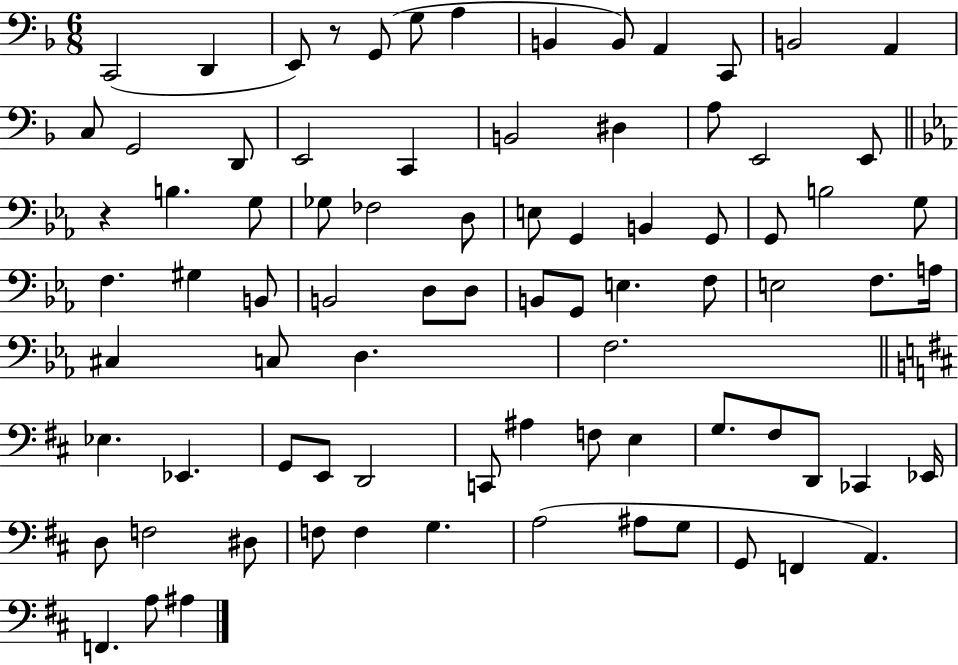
X:1
T:
M:6/8
L:1/8
K:F clef=bass
(C,,4 D,,2 | E,,) z (G,, G, A,2 | =B,,2 =B,,) A,,2 C,, | =B,,4 A,,2 |
C, G,,4 D,, | E,,4 C,,2 | =B,,4 ^D,2 | A, E,,4 E,, ||
K:Eb clef=bass
z2 =B,3 G, | _G, _F,4 D, | =E, G,,2 =B,,2 G,, | G,, =B,4 G, |
F,3 ^G,2 =B,, | =B,,4 D, D, | =B,, G,, =E,3 F, | =E,4 F,3/2 =A,/2 |
^C,2 =C, D,3 | F,6 ||
K:D clef=bass
_E,3 _E,,3 | G,, E,, D,,4 | =C,, ^A,2 =F, E,2 | G,3/2 F, D,, _C,,2 _E,,/2 |
D, =F,4 ^D, | =F, =F,2 G,3 | (A,4 ^A, G, | G,, =F,,2 A,,3) |
=F,,3 A, ^A,2 |]